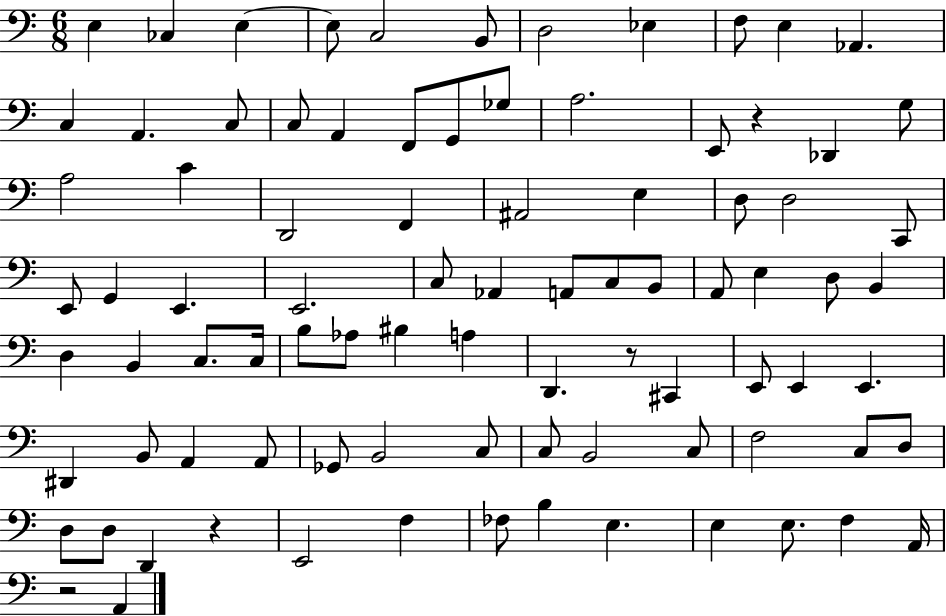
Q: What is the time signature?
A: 6/8